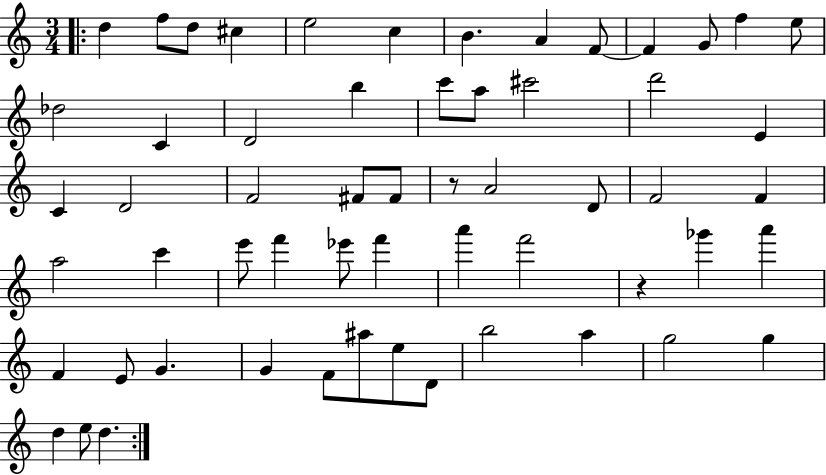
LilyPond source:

{
  \clef treble
  \numericTimeSignature
  \time 3/4
  \key c \major
  \repeat volta 2 { \bar ".|:" d''4 f''8 d''8 cis''4 | e''2 c''4 | b'4. a'4 f'8~ | f'4 g'8 f''4 e''8 | \break des''2 c'4 | d'2 b''4 | c'''8 a''8 cis'''2 | d'''2 e'4 | \break c'4 d'2 | f'2 fis'8 fis'8 | r8 a'2 d'8 | f'2 f'4 | \break a''2 c'''4 | e'''8 f'''4 ees'''8 f'''4 | a'''4 f'''2 | r4 ges'''4 a'''4 | \break f'4 e'8 g'4. | g'4 f'8 ais''8 e''8 d'8 | b''2 a''4 | g''2 g''4 | \break d''4 e''8 d''4. | }
}